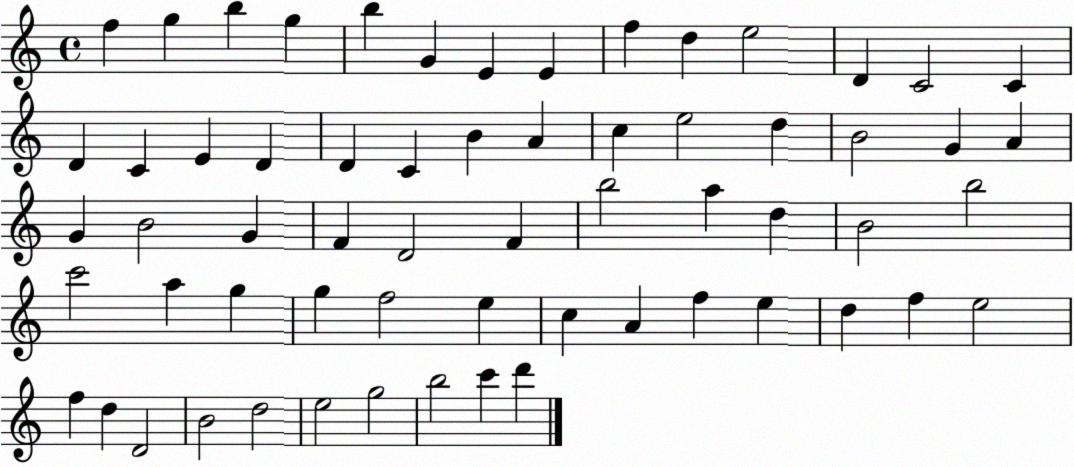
X:1
T:
M:C
L:1/8
K:C
f2 g2 b2 g2 | b2 G2 E2 E2 | f2 d2 e4 | D2 C4 C2 |
D2 C2 E2 D2 | D2 C2 B2 A2 | c2 e4 d2 | B4 G2 A2 |
G2 B4 G2 | F2 D4 F2 | b4 a2 d2 | B4 b4 |
c'4 a2 g2 | g2 f4 e2 | c2 A2 f2 e2 | d2 f2 e4 |
f2 d2 D4 | B4 d4 | e4 g4 | b4 c'2 d'2 |]